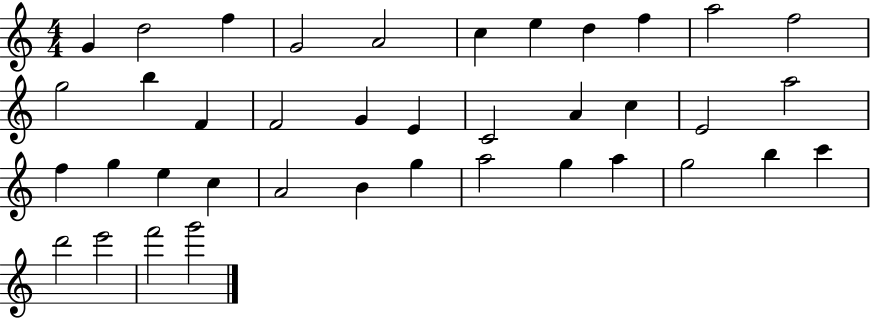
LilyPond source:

{
  \clef treble
  \numericTimeSignature
  \time 4/4
  \key c \major
  g'4 d''2 f''4 | g'2 a'2 | c''4 e''4 d''4 f''4 | a''2 f''2 | \break g''2 b''4 f'4 | f'2 g'4 e'4 | c'2 a'4 c''4 | e'2 a''2 | \break f''4 g''4 e''4 c''4 | a'2 b'4 g''4 | a''2 g''4 a''4 | g''2 b''4 c'''4 | \break d'''2 e'''2 | f'''2 g'''2 | \bar "|."
}